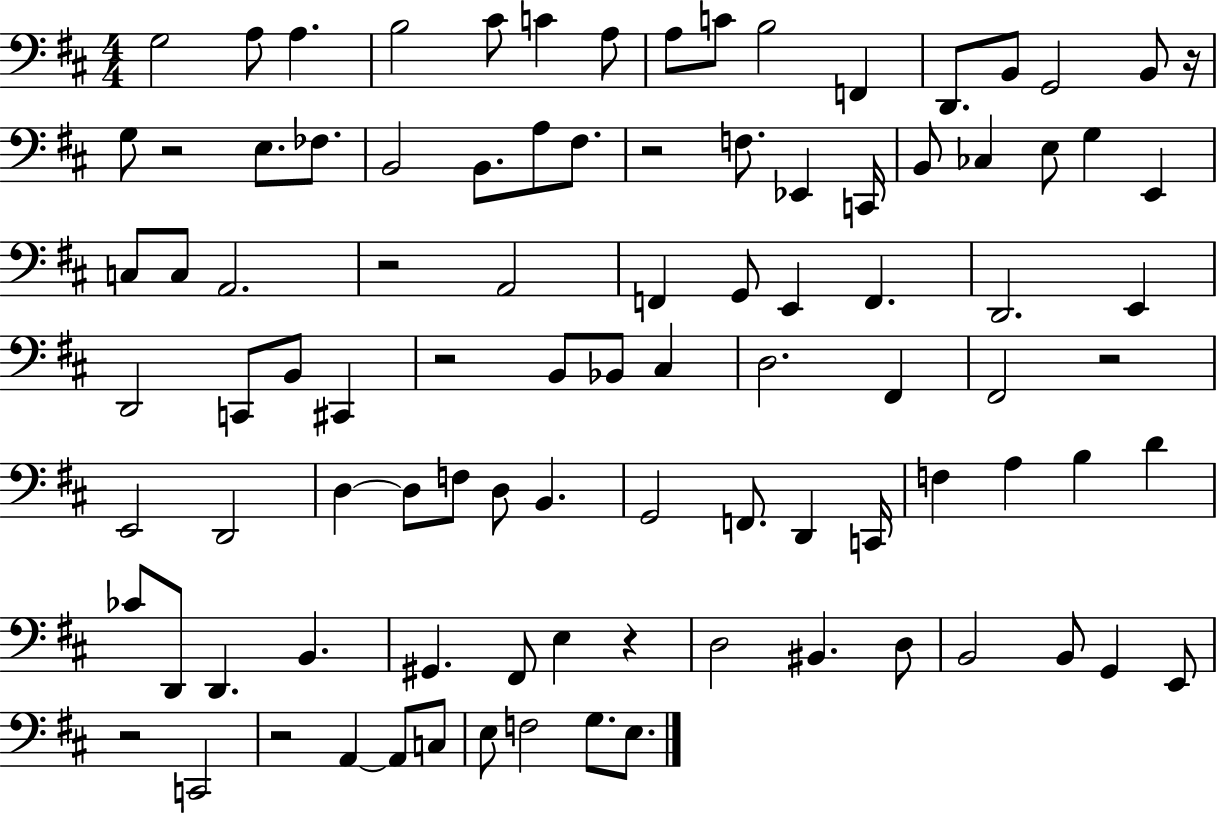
X:1
T:
M:4/4
L:1/8
K:D clef=bass
G,4 A, A,3 | B,4 C =C2 A, | A, =C B,4 =F,,2 | D,,3/2 B,, G,,4 B,, z/2 |
G, z4 E,3/2 _F,3/2 | B,,4 B,,3/2 A, F,3/2 | z4 =F,3/2 _E,,2 =C,,/2 | B,, _C,2 E, G,2 E,,2 |
=C, =C, A,,6 | z4 A,,4 | =F,,2 G,, E,,2 =F,,3 | D,,6 E,,2 |
D,,4 =C,, B,, ^C,,2 | z4 B,, _B,, C,2 | D,6 F,,2 | F,,4 z4 |
E,,4 D,,4 | D,2- D, =F, D, B,,3 | G,,4 =F,,3/2 D,,2 =C,,/2 | =F,2 A,2 B,2 D2 |
_C D,, D,,3 B,,3 | ^G,,3 F,, E,2 z2 | D,4 ^B,,3 D, | B,,4 B,, G,,2 E,, |
z4 =C,,4 | z4 A,,2- A,, =C, | E, =F,4 G,3/2 E,3/2 |]